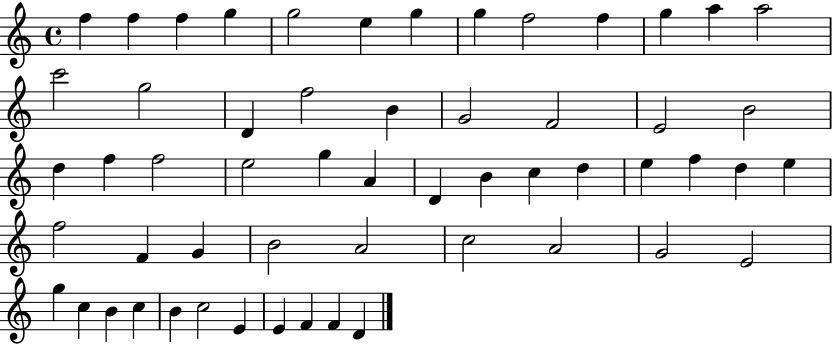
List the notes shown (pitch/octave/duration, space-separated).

F5/q F5/q F5/q G5/q G5/h E5/q G5/q G5/q F5/h F5/q G5/q A5/q A5/h C6/h G5/h D4/q F5/h B4/q G4/h F4/h E4/h B4/h D5/q F5/q F5/h E5/h G5/q A4/q D4/q B4/q C5/q D5/q E5/q F5/q D5/q E5/q F5/h F4/q G4/q B4/h A4/h C5/h A4/h G4/h E4/h G5/q C5/q B4/q C5/q B4/q C5/h E4/q E4/q F4/q F4/q D4/q